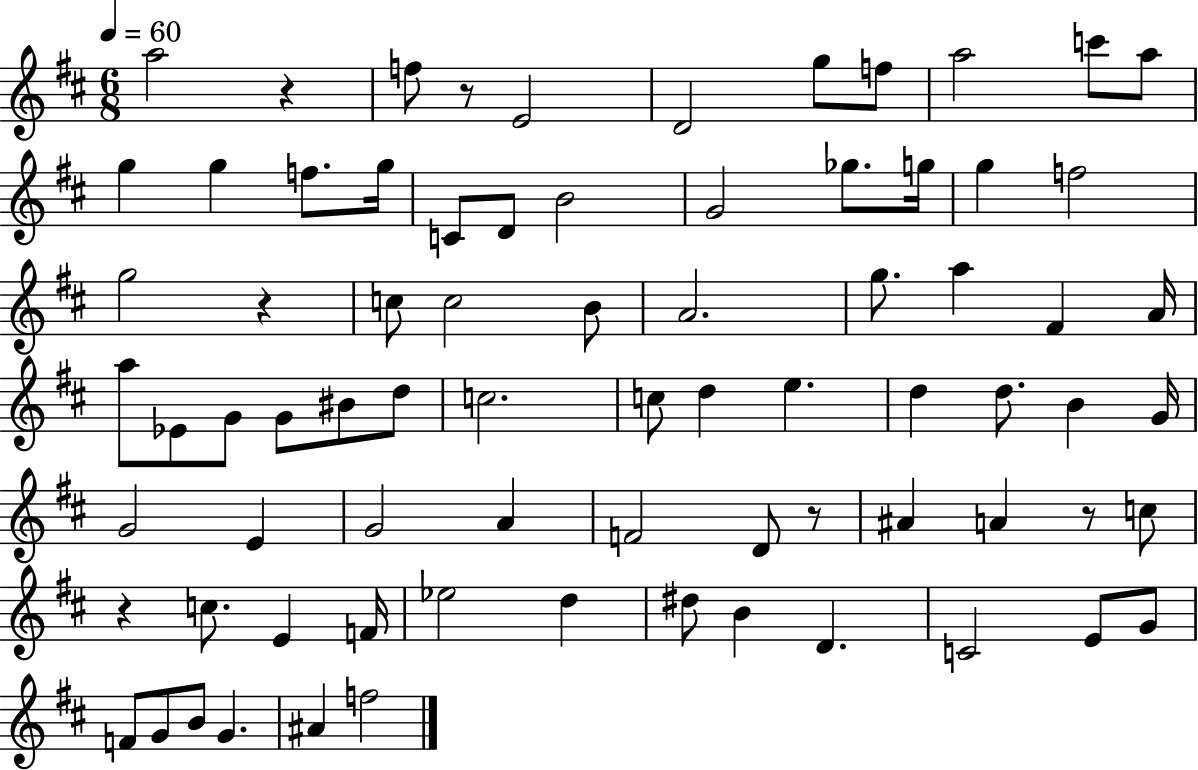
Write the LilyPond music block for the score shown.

{
  \clef treble
  \numericTimeSignature
  \time 6/8
  \key d \major
  \tempo 4 = 60
  a''2 r4 | f''8 r8 e'2 | d'2 g''8 f''8 | a''2 c'''8 a''8 | \break g''4 g''4 f''8. g''16 | c'8 d'8 b'2 | g'2 ges''8. g''16 | g''4 f''2 | \break g''2 r4 | c''8 c''2 b'8 | a'2. | g''8. a''4 fis'4 a'16 | \break a''8 ees'8 g'8 g'8 bis'8 d''8 | c''2. | c''8 d''4 e''4. | d''4 d''8. b'4 g'16 | \break g'2 e'4 | g'2 a'4 | f'2 d'8 r8 | ais'4 a'4 r8 c''8 | \break r4 c''8. e'4 f'16 | ees''2 d''4 | dis''8 b'4 d'4. | c'2 e'8 g'8 | \break f'8 g'8 b'8 g'4. | ais'4 f''2 | \bar "|."
}